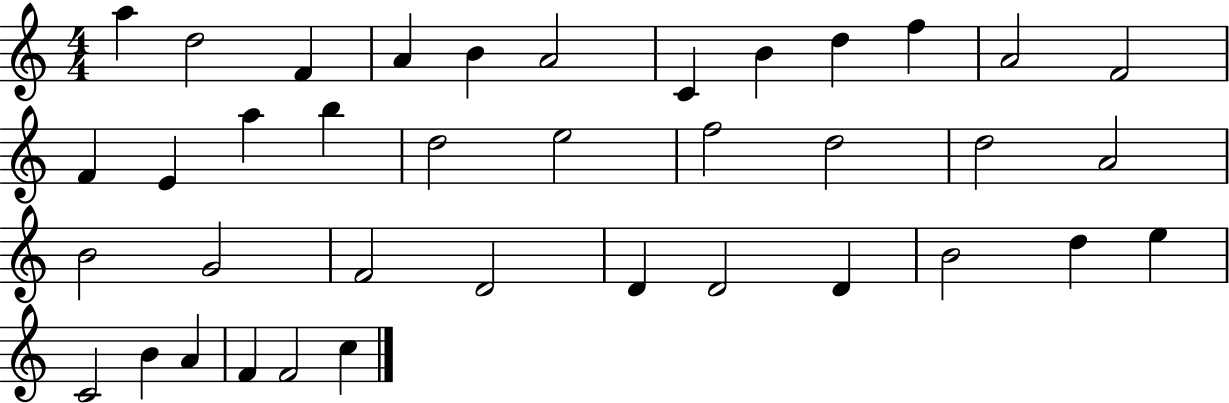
{
  \clef treble
  \numericTimeSignature
  \time 4/4
  \key c \major
  a''4 d''2 f'4 | a'4 b'4 a'2 | c'4 b'4 d''4 f''4 | a'2 f'2 | \break f'4 e'4 a''4 b''4 | d''2 e''2 | f''2 d''2 | d''2 a'2 | \break b'2 g'2 | f'2 d'2 | d'4 d'2 d'4 | b'2 d''4 e''4 | \break c'2 b'4 a'4 | f'4 f'2 c''4 | \bar "|."
}